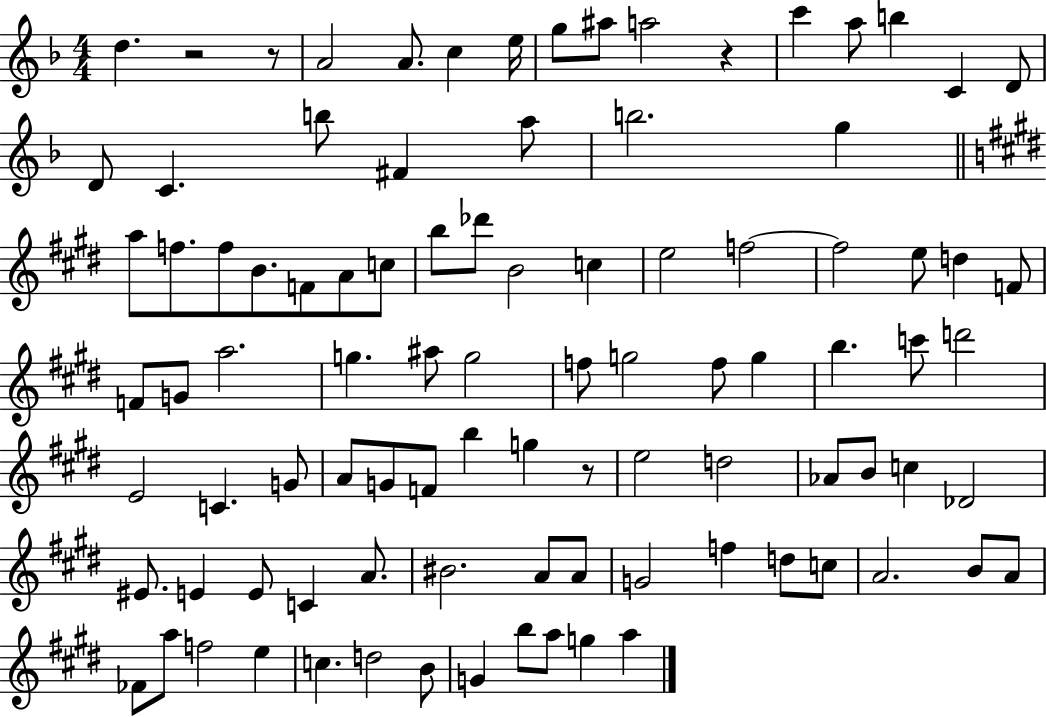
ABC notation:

X:1
T:
M:4/4
L:1/8
K:F
d3 z4 z | A4 A3/2 c2 e/2 | g ^a =a4 z2 | c'2 a =b2 C2 D |
D C3 =b ^F2 a | =b6 g2 ||
K:E
a =f3/2 =f B3/2 =F A =c | b _d' B4 =c2 | e4 =f4- | =f4 e =d2 =F |
=F =G a6 | =g3 ^a =g4 | =f =g4 =f =g2 | b3 =c' =d'4 |
E4 =C3 =G | A =G =F b2 =g2 z | e4 =d4 | _A B =c2 _D4 |
^E3/2 =E2 =E =C2 A3/2 | ^B6 A A | =G4 =f2 =d =c | A6 B A |
_F a =f4 e2 | =c3 =d4 B | =G2 b a =g2 a2 |]